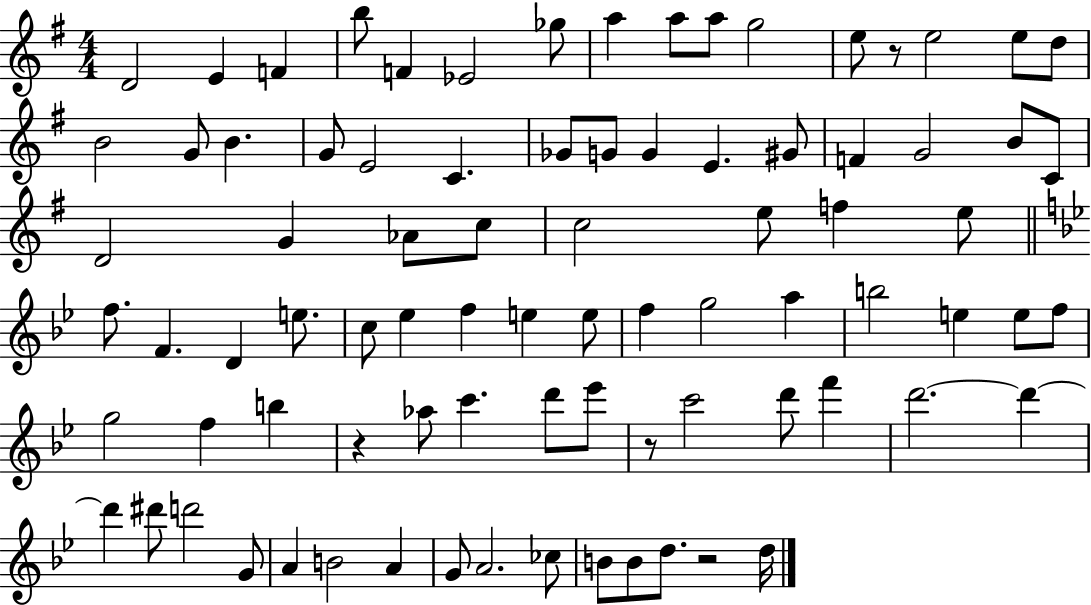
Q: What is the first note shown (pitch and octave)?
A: D4